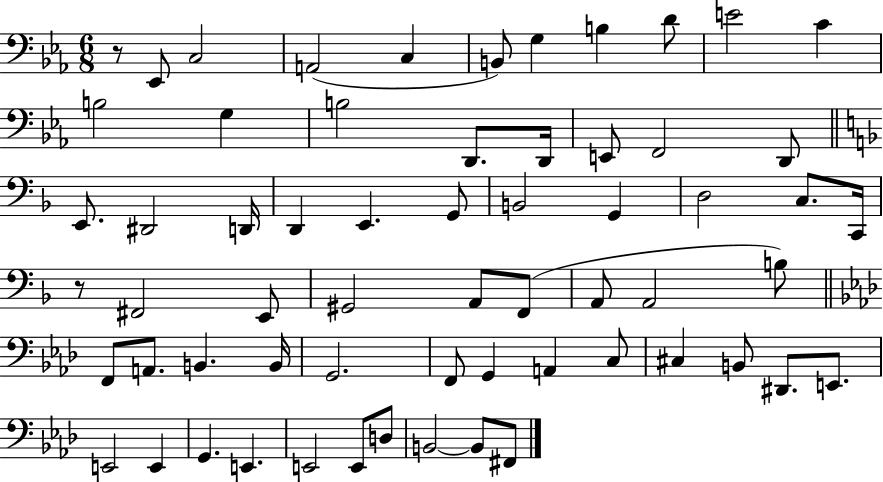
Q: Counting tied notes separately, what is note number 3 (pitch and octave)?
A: A2